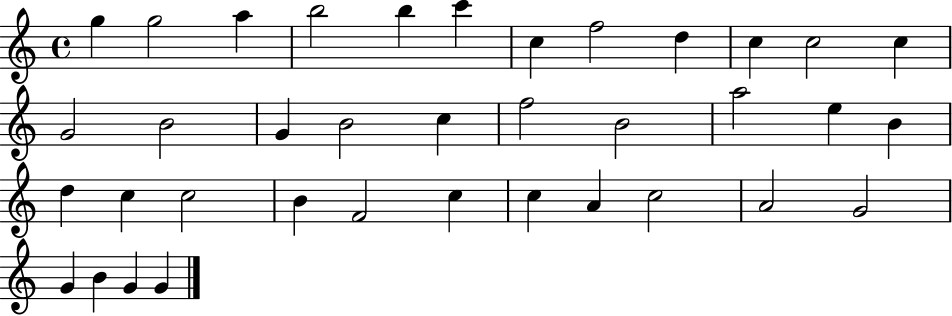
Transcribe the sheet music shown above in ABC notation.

X:1
T:
M:C
L:1/8
K:C
g2 g4 a2 | b4 b2 c'2 | c2 f4 d2 | c2 c4 c2 |
G4 B4 | G2 B4 c2 | f4 B4 | a4 e2 B2 |
d2 c2 c4 | B2 F4 c2 | c2 A2 c4 | A4 G4 |
G2 B2 G2 G2 |]